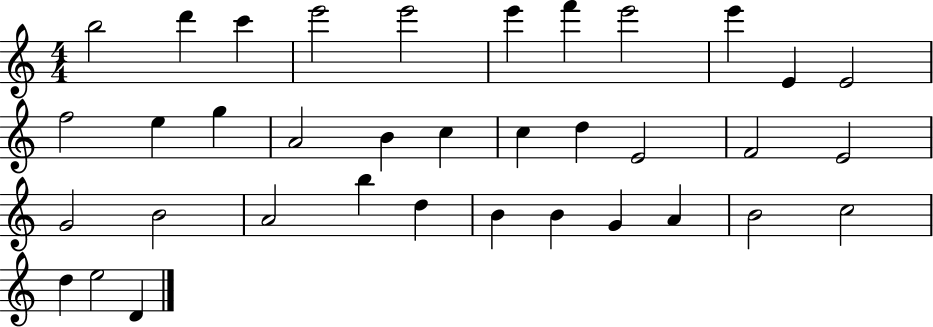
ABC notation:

X:1
T:
M:4/4
L:1/8
K:C
b4 d'2 c'2 | e'4 e'4 | e'2 f'2 e'4 | e'2 E2 E4 |
f4 e2 g2 | A4 B2 c2 | c2 d2 E4 | F4 E4 |
G4 B4 | A4 b2 d2 | B2 B2 G2 A2 | B4 c4 |
d2 e4 D2 |]